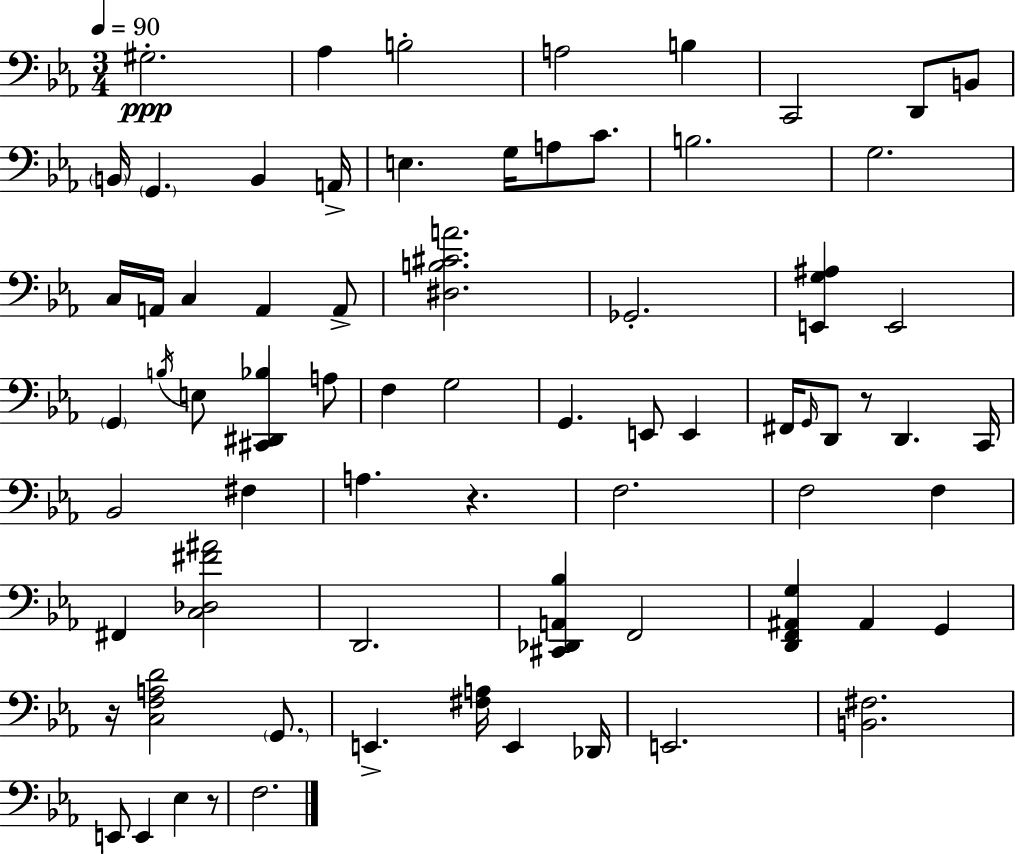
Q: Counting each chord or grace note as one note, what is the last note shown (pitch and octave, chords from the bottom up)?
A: F3